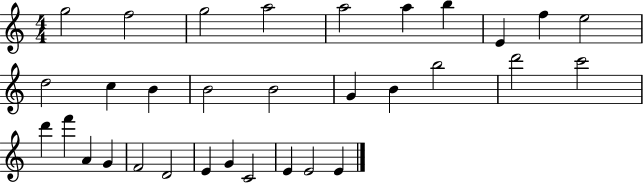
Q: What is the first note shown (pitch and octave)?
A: G5